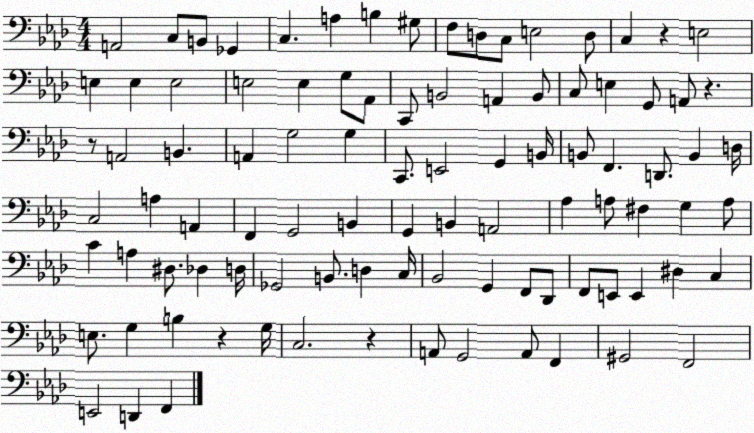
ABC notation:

X:1
T:
M:4/4
L:1/8
K:Ab clef=bass
=A,,4 C, =B,, _G,,2 | C,3 =A,2 =B,2 ^G, | F, =D, C, =E,4 =D, | C,2 z2 =E,4 |
=E,2 =E,2 =E,4 | =E,4 =E,2 G, A,, | C,, =B,,4 =A,,2 =B,, | C, =E,2 G,, =A,, z3 |
z =A,,4 =B,,3 | =A,,2 G,4 G,2 | C,,3/2 =E,,4 G,,2 =B,,/2 | =B,, F,,3 =D,,3/2 =B,,2 =D,/2 |
C,4 =A,2 =A,,2 | F,,2 G,,4 =B,,2 | G,,2 =B,,2 =A,,4 | A,2 =A, ^F,2 G,2 =A, |
C2 =A,2 ^D,3/2 _D,2 =D,/2 | _G,,4 =B,,3/2 =D,2 C,/2 | B,,4 G,,2 F,, D,, | F,, =E,, =E,,2 ^D,2 C,2 |
=E,3/2 G,2 =B,2 z2 G,/2 | C,6 z2 | =A,, G,,4 =A,, F,,2 | ^G,,4 F,,4 |
=E,,4 =D,,2 F,,2 |]